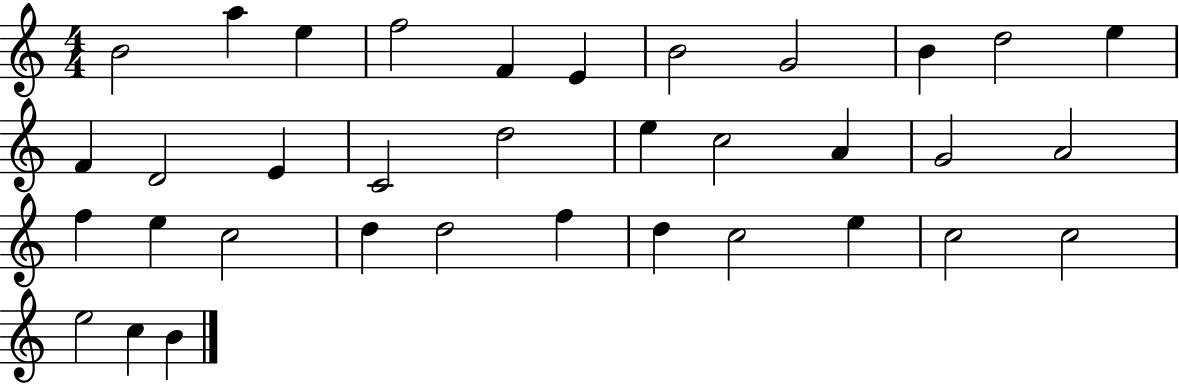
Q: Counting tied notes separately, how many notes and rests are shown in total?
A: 35